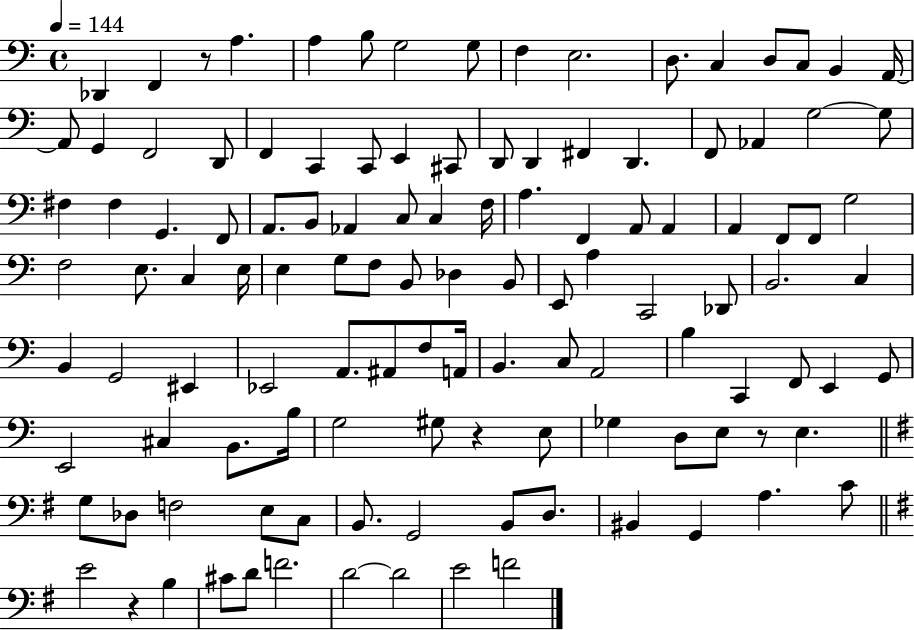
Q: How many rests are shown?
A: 4